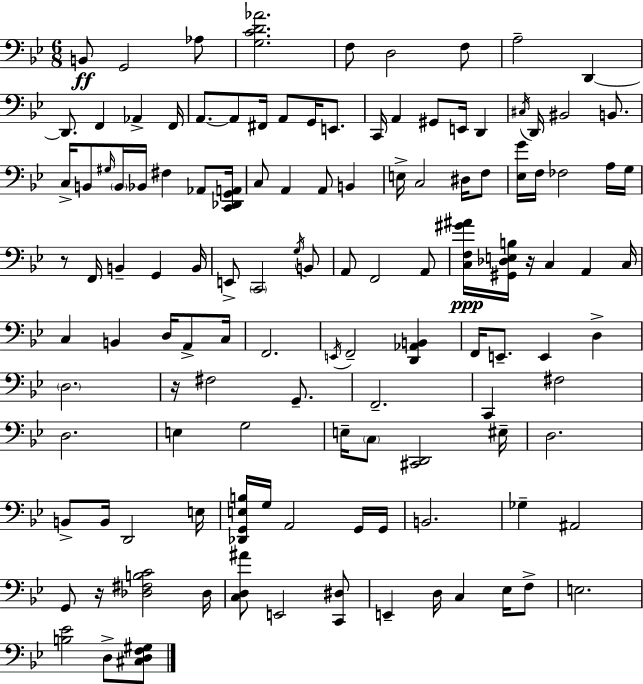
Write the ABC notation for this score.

X:1
T:
M:6/8
L:1/8
K:Bb clef=bass
!ff!=B,, G,,4 _A, | [G,CD_A]6 | F, D,4 F, | !tenuto!A,4 D,,2- |
D,,3/2 F,,2 !accent!_A,,2 F,,/2 | A,,3/2- A,, ^F,,/2 A,, G,,/2 =E,,3/2 | C,,/2 A,,2 ^G,, =E,,/2 D,,2 | {/^C,/2} D,,/2 ^B,,4 =B,,3/2 |
!accent!C,/2 =B,, {^G,/2} =B,,/2 _B,,/2 ^F,2 _A,, [C,,_D,,=G,,=A,,]/2 | C, A,,2 A,, =B,,2 | !accent!=E,/2 C,4 ^D,/2 F, | [E,G]/2 F,/2 _F,4 A,/2 G,/2 |
z F,,/2 !tenuto!=B,,2 G,,2 =B,,/2 | !accent!=E,, C,,4 {/G,/2} =B,, | A,, F,,4 A,, | !ppp![C,F,^G^A]/2 [^G,,_D,=E,=B,]/2 z/2 C,2 =A,,2 C,/2 |
C,2 =B,,2 D,/2 !accent!A,, C,/2 | F,,6 | {/=E,,/2} !tenuto!F,,4 [D,,_A,,=B,,]2 | F,,/2 !tenuto!=E,,3/2 =E,,2 !accent!D,2 |
D,6 | z/2 ^F,4 !tenuto!G,,3/2 | !tenuto!F,,6 | C,,2 ^F,4 |
D,6 | =E,2 G,4 | !tenuto!=E,/2 C, [^C,,D,,]4 !tenuto!^E,/2 | D,6 |
!accent!=B,, =B,,/2 D,,4 =E,/2 | [_D,,G,,=E,=B,]/2 G,/2 A,,4 G,,/2 G,,/2 | =B,,6 | !tenuto!_G,2 ^A,,4 |
G,, z/2 [_D,^F,=B,C]4 _D,/2 | [C,D,^A] =E,,4 [C,,^D,] | !tenuto!=E,,2 D,/2 C,2 _E,/2 !accent!F, | =E,6 |
[=B,E]4 !accent!D, [^C,D,F,^G,] |]